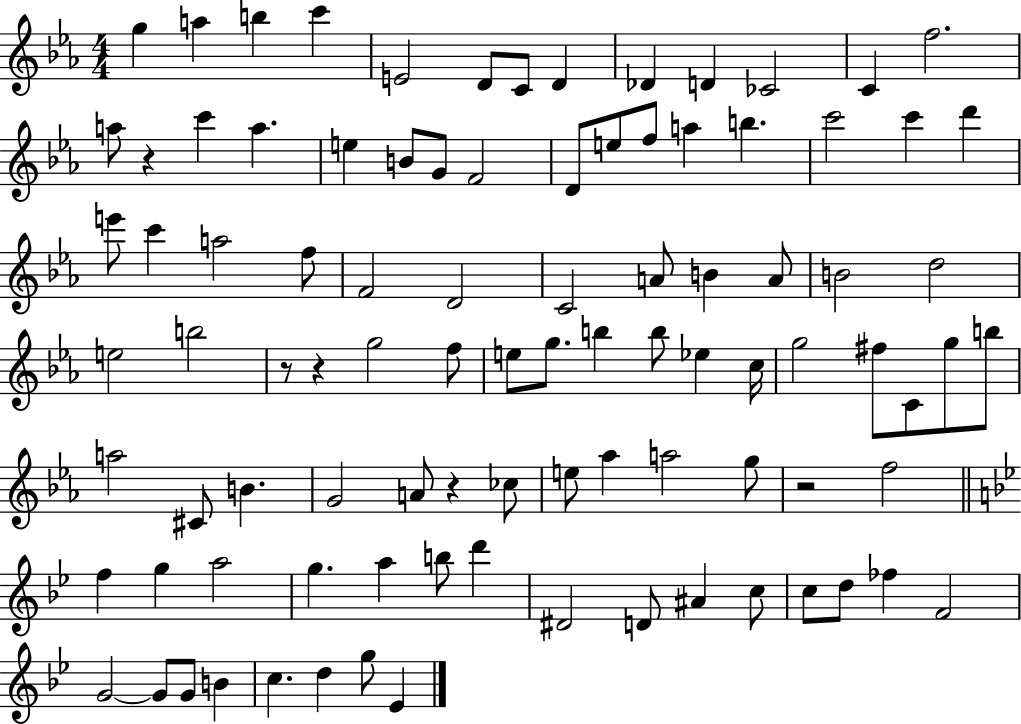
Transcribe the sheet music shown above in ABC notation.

X:1
T:
M:4/4
L:1/8
K:Eb
g2 =a2 =b2 c'2 | =E4 D C D2 | _D2 =D2 _C4 | C2 f6 |
=a z2 c'2 =a3 | =e2 =B G F4 | D =e f =a2 =b3 | c'4 c'2 d'2 |
=e' c'2 =a4 f | F4 D4 | C4 =A =B2 =A | =B4 d4 |
=e4 =b4 | z z2 g4 f | =e g3/2 =b2 =b _e2 c/2 | g4 ^f C g =b |
=a4 ^C =B3 | G4 =A z2 _c | =e a2 =a4 g | z4 f4 ||
K:Bb
f2 g2 a4 | g3 a2 =b d'2 | ^D4 =D ^A2 c | c d _f2 =F4 |
G4- G G =B2 | c3 d2 g E2 |]